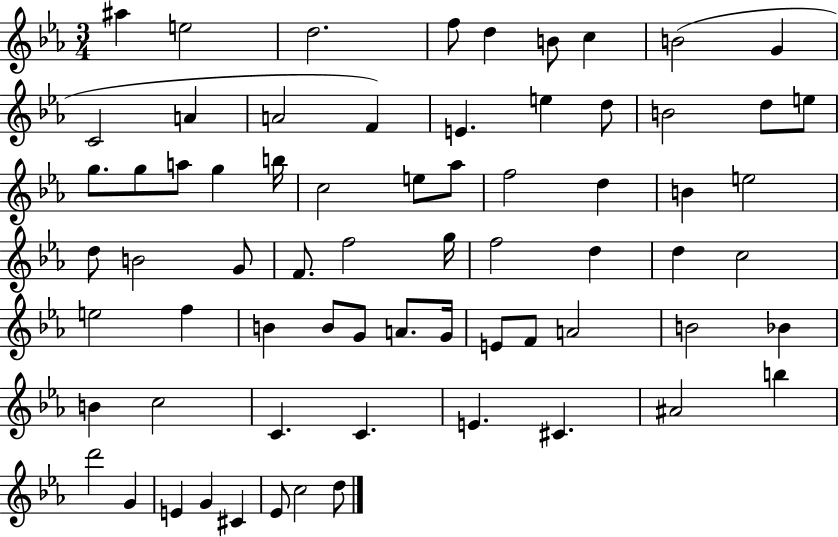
X:1
T:
M:3/4
L:1/8
K:Eb
^a2 =e4 | d6 | f d2 =B c2 | (=B4 G2 |
C4 =A2 | =A4 F2) | =E3 =e2 d | =B4 d =e |
g3/2 g =a g2 =b/2 | c4 =e a | f4 d2 | =B2 =e4 |
d =B4 G | F3/2 f4 g/2 | f4 d2 | d2 c4 |
=e4 f2 | =B2 =B G =A3/2 G/2 | =E F =A4 | =B4 _B2 |
=B2 c4 | C3 C3 | =E3 ^C3 | ^A4 =b2 |
d'4 G2 | =E2 G2 ^C2 | E c4 d |]